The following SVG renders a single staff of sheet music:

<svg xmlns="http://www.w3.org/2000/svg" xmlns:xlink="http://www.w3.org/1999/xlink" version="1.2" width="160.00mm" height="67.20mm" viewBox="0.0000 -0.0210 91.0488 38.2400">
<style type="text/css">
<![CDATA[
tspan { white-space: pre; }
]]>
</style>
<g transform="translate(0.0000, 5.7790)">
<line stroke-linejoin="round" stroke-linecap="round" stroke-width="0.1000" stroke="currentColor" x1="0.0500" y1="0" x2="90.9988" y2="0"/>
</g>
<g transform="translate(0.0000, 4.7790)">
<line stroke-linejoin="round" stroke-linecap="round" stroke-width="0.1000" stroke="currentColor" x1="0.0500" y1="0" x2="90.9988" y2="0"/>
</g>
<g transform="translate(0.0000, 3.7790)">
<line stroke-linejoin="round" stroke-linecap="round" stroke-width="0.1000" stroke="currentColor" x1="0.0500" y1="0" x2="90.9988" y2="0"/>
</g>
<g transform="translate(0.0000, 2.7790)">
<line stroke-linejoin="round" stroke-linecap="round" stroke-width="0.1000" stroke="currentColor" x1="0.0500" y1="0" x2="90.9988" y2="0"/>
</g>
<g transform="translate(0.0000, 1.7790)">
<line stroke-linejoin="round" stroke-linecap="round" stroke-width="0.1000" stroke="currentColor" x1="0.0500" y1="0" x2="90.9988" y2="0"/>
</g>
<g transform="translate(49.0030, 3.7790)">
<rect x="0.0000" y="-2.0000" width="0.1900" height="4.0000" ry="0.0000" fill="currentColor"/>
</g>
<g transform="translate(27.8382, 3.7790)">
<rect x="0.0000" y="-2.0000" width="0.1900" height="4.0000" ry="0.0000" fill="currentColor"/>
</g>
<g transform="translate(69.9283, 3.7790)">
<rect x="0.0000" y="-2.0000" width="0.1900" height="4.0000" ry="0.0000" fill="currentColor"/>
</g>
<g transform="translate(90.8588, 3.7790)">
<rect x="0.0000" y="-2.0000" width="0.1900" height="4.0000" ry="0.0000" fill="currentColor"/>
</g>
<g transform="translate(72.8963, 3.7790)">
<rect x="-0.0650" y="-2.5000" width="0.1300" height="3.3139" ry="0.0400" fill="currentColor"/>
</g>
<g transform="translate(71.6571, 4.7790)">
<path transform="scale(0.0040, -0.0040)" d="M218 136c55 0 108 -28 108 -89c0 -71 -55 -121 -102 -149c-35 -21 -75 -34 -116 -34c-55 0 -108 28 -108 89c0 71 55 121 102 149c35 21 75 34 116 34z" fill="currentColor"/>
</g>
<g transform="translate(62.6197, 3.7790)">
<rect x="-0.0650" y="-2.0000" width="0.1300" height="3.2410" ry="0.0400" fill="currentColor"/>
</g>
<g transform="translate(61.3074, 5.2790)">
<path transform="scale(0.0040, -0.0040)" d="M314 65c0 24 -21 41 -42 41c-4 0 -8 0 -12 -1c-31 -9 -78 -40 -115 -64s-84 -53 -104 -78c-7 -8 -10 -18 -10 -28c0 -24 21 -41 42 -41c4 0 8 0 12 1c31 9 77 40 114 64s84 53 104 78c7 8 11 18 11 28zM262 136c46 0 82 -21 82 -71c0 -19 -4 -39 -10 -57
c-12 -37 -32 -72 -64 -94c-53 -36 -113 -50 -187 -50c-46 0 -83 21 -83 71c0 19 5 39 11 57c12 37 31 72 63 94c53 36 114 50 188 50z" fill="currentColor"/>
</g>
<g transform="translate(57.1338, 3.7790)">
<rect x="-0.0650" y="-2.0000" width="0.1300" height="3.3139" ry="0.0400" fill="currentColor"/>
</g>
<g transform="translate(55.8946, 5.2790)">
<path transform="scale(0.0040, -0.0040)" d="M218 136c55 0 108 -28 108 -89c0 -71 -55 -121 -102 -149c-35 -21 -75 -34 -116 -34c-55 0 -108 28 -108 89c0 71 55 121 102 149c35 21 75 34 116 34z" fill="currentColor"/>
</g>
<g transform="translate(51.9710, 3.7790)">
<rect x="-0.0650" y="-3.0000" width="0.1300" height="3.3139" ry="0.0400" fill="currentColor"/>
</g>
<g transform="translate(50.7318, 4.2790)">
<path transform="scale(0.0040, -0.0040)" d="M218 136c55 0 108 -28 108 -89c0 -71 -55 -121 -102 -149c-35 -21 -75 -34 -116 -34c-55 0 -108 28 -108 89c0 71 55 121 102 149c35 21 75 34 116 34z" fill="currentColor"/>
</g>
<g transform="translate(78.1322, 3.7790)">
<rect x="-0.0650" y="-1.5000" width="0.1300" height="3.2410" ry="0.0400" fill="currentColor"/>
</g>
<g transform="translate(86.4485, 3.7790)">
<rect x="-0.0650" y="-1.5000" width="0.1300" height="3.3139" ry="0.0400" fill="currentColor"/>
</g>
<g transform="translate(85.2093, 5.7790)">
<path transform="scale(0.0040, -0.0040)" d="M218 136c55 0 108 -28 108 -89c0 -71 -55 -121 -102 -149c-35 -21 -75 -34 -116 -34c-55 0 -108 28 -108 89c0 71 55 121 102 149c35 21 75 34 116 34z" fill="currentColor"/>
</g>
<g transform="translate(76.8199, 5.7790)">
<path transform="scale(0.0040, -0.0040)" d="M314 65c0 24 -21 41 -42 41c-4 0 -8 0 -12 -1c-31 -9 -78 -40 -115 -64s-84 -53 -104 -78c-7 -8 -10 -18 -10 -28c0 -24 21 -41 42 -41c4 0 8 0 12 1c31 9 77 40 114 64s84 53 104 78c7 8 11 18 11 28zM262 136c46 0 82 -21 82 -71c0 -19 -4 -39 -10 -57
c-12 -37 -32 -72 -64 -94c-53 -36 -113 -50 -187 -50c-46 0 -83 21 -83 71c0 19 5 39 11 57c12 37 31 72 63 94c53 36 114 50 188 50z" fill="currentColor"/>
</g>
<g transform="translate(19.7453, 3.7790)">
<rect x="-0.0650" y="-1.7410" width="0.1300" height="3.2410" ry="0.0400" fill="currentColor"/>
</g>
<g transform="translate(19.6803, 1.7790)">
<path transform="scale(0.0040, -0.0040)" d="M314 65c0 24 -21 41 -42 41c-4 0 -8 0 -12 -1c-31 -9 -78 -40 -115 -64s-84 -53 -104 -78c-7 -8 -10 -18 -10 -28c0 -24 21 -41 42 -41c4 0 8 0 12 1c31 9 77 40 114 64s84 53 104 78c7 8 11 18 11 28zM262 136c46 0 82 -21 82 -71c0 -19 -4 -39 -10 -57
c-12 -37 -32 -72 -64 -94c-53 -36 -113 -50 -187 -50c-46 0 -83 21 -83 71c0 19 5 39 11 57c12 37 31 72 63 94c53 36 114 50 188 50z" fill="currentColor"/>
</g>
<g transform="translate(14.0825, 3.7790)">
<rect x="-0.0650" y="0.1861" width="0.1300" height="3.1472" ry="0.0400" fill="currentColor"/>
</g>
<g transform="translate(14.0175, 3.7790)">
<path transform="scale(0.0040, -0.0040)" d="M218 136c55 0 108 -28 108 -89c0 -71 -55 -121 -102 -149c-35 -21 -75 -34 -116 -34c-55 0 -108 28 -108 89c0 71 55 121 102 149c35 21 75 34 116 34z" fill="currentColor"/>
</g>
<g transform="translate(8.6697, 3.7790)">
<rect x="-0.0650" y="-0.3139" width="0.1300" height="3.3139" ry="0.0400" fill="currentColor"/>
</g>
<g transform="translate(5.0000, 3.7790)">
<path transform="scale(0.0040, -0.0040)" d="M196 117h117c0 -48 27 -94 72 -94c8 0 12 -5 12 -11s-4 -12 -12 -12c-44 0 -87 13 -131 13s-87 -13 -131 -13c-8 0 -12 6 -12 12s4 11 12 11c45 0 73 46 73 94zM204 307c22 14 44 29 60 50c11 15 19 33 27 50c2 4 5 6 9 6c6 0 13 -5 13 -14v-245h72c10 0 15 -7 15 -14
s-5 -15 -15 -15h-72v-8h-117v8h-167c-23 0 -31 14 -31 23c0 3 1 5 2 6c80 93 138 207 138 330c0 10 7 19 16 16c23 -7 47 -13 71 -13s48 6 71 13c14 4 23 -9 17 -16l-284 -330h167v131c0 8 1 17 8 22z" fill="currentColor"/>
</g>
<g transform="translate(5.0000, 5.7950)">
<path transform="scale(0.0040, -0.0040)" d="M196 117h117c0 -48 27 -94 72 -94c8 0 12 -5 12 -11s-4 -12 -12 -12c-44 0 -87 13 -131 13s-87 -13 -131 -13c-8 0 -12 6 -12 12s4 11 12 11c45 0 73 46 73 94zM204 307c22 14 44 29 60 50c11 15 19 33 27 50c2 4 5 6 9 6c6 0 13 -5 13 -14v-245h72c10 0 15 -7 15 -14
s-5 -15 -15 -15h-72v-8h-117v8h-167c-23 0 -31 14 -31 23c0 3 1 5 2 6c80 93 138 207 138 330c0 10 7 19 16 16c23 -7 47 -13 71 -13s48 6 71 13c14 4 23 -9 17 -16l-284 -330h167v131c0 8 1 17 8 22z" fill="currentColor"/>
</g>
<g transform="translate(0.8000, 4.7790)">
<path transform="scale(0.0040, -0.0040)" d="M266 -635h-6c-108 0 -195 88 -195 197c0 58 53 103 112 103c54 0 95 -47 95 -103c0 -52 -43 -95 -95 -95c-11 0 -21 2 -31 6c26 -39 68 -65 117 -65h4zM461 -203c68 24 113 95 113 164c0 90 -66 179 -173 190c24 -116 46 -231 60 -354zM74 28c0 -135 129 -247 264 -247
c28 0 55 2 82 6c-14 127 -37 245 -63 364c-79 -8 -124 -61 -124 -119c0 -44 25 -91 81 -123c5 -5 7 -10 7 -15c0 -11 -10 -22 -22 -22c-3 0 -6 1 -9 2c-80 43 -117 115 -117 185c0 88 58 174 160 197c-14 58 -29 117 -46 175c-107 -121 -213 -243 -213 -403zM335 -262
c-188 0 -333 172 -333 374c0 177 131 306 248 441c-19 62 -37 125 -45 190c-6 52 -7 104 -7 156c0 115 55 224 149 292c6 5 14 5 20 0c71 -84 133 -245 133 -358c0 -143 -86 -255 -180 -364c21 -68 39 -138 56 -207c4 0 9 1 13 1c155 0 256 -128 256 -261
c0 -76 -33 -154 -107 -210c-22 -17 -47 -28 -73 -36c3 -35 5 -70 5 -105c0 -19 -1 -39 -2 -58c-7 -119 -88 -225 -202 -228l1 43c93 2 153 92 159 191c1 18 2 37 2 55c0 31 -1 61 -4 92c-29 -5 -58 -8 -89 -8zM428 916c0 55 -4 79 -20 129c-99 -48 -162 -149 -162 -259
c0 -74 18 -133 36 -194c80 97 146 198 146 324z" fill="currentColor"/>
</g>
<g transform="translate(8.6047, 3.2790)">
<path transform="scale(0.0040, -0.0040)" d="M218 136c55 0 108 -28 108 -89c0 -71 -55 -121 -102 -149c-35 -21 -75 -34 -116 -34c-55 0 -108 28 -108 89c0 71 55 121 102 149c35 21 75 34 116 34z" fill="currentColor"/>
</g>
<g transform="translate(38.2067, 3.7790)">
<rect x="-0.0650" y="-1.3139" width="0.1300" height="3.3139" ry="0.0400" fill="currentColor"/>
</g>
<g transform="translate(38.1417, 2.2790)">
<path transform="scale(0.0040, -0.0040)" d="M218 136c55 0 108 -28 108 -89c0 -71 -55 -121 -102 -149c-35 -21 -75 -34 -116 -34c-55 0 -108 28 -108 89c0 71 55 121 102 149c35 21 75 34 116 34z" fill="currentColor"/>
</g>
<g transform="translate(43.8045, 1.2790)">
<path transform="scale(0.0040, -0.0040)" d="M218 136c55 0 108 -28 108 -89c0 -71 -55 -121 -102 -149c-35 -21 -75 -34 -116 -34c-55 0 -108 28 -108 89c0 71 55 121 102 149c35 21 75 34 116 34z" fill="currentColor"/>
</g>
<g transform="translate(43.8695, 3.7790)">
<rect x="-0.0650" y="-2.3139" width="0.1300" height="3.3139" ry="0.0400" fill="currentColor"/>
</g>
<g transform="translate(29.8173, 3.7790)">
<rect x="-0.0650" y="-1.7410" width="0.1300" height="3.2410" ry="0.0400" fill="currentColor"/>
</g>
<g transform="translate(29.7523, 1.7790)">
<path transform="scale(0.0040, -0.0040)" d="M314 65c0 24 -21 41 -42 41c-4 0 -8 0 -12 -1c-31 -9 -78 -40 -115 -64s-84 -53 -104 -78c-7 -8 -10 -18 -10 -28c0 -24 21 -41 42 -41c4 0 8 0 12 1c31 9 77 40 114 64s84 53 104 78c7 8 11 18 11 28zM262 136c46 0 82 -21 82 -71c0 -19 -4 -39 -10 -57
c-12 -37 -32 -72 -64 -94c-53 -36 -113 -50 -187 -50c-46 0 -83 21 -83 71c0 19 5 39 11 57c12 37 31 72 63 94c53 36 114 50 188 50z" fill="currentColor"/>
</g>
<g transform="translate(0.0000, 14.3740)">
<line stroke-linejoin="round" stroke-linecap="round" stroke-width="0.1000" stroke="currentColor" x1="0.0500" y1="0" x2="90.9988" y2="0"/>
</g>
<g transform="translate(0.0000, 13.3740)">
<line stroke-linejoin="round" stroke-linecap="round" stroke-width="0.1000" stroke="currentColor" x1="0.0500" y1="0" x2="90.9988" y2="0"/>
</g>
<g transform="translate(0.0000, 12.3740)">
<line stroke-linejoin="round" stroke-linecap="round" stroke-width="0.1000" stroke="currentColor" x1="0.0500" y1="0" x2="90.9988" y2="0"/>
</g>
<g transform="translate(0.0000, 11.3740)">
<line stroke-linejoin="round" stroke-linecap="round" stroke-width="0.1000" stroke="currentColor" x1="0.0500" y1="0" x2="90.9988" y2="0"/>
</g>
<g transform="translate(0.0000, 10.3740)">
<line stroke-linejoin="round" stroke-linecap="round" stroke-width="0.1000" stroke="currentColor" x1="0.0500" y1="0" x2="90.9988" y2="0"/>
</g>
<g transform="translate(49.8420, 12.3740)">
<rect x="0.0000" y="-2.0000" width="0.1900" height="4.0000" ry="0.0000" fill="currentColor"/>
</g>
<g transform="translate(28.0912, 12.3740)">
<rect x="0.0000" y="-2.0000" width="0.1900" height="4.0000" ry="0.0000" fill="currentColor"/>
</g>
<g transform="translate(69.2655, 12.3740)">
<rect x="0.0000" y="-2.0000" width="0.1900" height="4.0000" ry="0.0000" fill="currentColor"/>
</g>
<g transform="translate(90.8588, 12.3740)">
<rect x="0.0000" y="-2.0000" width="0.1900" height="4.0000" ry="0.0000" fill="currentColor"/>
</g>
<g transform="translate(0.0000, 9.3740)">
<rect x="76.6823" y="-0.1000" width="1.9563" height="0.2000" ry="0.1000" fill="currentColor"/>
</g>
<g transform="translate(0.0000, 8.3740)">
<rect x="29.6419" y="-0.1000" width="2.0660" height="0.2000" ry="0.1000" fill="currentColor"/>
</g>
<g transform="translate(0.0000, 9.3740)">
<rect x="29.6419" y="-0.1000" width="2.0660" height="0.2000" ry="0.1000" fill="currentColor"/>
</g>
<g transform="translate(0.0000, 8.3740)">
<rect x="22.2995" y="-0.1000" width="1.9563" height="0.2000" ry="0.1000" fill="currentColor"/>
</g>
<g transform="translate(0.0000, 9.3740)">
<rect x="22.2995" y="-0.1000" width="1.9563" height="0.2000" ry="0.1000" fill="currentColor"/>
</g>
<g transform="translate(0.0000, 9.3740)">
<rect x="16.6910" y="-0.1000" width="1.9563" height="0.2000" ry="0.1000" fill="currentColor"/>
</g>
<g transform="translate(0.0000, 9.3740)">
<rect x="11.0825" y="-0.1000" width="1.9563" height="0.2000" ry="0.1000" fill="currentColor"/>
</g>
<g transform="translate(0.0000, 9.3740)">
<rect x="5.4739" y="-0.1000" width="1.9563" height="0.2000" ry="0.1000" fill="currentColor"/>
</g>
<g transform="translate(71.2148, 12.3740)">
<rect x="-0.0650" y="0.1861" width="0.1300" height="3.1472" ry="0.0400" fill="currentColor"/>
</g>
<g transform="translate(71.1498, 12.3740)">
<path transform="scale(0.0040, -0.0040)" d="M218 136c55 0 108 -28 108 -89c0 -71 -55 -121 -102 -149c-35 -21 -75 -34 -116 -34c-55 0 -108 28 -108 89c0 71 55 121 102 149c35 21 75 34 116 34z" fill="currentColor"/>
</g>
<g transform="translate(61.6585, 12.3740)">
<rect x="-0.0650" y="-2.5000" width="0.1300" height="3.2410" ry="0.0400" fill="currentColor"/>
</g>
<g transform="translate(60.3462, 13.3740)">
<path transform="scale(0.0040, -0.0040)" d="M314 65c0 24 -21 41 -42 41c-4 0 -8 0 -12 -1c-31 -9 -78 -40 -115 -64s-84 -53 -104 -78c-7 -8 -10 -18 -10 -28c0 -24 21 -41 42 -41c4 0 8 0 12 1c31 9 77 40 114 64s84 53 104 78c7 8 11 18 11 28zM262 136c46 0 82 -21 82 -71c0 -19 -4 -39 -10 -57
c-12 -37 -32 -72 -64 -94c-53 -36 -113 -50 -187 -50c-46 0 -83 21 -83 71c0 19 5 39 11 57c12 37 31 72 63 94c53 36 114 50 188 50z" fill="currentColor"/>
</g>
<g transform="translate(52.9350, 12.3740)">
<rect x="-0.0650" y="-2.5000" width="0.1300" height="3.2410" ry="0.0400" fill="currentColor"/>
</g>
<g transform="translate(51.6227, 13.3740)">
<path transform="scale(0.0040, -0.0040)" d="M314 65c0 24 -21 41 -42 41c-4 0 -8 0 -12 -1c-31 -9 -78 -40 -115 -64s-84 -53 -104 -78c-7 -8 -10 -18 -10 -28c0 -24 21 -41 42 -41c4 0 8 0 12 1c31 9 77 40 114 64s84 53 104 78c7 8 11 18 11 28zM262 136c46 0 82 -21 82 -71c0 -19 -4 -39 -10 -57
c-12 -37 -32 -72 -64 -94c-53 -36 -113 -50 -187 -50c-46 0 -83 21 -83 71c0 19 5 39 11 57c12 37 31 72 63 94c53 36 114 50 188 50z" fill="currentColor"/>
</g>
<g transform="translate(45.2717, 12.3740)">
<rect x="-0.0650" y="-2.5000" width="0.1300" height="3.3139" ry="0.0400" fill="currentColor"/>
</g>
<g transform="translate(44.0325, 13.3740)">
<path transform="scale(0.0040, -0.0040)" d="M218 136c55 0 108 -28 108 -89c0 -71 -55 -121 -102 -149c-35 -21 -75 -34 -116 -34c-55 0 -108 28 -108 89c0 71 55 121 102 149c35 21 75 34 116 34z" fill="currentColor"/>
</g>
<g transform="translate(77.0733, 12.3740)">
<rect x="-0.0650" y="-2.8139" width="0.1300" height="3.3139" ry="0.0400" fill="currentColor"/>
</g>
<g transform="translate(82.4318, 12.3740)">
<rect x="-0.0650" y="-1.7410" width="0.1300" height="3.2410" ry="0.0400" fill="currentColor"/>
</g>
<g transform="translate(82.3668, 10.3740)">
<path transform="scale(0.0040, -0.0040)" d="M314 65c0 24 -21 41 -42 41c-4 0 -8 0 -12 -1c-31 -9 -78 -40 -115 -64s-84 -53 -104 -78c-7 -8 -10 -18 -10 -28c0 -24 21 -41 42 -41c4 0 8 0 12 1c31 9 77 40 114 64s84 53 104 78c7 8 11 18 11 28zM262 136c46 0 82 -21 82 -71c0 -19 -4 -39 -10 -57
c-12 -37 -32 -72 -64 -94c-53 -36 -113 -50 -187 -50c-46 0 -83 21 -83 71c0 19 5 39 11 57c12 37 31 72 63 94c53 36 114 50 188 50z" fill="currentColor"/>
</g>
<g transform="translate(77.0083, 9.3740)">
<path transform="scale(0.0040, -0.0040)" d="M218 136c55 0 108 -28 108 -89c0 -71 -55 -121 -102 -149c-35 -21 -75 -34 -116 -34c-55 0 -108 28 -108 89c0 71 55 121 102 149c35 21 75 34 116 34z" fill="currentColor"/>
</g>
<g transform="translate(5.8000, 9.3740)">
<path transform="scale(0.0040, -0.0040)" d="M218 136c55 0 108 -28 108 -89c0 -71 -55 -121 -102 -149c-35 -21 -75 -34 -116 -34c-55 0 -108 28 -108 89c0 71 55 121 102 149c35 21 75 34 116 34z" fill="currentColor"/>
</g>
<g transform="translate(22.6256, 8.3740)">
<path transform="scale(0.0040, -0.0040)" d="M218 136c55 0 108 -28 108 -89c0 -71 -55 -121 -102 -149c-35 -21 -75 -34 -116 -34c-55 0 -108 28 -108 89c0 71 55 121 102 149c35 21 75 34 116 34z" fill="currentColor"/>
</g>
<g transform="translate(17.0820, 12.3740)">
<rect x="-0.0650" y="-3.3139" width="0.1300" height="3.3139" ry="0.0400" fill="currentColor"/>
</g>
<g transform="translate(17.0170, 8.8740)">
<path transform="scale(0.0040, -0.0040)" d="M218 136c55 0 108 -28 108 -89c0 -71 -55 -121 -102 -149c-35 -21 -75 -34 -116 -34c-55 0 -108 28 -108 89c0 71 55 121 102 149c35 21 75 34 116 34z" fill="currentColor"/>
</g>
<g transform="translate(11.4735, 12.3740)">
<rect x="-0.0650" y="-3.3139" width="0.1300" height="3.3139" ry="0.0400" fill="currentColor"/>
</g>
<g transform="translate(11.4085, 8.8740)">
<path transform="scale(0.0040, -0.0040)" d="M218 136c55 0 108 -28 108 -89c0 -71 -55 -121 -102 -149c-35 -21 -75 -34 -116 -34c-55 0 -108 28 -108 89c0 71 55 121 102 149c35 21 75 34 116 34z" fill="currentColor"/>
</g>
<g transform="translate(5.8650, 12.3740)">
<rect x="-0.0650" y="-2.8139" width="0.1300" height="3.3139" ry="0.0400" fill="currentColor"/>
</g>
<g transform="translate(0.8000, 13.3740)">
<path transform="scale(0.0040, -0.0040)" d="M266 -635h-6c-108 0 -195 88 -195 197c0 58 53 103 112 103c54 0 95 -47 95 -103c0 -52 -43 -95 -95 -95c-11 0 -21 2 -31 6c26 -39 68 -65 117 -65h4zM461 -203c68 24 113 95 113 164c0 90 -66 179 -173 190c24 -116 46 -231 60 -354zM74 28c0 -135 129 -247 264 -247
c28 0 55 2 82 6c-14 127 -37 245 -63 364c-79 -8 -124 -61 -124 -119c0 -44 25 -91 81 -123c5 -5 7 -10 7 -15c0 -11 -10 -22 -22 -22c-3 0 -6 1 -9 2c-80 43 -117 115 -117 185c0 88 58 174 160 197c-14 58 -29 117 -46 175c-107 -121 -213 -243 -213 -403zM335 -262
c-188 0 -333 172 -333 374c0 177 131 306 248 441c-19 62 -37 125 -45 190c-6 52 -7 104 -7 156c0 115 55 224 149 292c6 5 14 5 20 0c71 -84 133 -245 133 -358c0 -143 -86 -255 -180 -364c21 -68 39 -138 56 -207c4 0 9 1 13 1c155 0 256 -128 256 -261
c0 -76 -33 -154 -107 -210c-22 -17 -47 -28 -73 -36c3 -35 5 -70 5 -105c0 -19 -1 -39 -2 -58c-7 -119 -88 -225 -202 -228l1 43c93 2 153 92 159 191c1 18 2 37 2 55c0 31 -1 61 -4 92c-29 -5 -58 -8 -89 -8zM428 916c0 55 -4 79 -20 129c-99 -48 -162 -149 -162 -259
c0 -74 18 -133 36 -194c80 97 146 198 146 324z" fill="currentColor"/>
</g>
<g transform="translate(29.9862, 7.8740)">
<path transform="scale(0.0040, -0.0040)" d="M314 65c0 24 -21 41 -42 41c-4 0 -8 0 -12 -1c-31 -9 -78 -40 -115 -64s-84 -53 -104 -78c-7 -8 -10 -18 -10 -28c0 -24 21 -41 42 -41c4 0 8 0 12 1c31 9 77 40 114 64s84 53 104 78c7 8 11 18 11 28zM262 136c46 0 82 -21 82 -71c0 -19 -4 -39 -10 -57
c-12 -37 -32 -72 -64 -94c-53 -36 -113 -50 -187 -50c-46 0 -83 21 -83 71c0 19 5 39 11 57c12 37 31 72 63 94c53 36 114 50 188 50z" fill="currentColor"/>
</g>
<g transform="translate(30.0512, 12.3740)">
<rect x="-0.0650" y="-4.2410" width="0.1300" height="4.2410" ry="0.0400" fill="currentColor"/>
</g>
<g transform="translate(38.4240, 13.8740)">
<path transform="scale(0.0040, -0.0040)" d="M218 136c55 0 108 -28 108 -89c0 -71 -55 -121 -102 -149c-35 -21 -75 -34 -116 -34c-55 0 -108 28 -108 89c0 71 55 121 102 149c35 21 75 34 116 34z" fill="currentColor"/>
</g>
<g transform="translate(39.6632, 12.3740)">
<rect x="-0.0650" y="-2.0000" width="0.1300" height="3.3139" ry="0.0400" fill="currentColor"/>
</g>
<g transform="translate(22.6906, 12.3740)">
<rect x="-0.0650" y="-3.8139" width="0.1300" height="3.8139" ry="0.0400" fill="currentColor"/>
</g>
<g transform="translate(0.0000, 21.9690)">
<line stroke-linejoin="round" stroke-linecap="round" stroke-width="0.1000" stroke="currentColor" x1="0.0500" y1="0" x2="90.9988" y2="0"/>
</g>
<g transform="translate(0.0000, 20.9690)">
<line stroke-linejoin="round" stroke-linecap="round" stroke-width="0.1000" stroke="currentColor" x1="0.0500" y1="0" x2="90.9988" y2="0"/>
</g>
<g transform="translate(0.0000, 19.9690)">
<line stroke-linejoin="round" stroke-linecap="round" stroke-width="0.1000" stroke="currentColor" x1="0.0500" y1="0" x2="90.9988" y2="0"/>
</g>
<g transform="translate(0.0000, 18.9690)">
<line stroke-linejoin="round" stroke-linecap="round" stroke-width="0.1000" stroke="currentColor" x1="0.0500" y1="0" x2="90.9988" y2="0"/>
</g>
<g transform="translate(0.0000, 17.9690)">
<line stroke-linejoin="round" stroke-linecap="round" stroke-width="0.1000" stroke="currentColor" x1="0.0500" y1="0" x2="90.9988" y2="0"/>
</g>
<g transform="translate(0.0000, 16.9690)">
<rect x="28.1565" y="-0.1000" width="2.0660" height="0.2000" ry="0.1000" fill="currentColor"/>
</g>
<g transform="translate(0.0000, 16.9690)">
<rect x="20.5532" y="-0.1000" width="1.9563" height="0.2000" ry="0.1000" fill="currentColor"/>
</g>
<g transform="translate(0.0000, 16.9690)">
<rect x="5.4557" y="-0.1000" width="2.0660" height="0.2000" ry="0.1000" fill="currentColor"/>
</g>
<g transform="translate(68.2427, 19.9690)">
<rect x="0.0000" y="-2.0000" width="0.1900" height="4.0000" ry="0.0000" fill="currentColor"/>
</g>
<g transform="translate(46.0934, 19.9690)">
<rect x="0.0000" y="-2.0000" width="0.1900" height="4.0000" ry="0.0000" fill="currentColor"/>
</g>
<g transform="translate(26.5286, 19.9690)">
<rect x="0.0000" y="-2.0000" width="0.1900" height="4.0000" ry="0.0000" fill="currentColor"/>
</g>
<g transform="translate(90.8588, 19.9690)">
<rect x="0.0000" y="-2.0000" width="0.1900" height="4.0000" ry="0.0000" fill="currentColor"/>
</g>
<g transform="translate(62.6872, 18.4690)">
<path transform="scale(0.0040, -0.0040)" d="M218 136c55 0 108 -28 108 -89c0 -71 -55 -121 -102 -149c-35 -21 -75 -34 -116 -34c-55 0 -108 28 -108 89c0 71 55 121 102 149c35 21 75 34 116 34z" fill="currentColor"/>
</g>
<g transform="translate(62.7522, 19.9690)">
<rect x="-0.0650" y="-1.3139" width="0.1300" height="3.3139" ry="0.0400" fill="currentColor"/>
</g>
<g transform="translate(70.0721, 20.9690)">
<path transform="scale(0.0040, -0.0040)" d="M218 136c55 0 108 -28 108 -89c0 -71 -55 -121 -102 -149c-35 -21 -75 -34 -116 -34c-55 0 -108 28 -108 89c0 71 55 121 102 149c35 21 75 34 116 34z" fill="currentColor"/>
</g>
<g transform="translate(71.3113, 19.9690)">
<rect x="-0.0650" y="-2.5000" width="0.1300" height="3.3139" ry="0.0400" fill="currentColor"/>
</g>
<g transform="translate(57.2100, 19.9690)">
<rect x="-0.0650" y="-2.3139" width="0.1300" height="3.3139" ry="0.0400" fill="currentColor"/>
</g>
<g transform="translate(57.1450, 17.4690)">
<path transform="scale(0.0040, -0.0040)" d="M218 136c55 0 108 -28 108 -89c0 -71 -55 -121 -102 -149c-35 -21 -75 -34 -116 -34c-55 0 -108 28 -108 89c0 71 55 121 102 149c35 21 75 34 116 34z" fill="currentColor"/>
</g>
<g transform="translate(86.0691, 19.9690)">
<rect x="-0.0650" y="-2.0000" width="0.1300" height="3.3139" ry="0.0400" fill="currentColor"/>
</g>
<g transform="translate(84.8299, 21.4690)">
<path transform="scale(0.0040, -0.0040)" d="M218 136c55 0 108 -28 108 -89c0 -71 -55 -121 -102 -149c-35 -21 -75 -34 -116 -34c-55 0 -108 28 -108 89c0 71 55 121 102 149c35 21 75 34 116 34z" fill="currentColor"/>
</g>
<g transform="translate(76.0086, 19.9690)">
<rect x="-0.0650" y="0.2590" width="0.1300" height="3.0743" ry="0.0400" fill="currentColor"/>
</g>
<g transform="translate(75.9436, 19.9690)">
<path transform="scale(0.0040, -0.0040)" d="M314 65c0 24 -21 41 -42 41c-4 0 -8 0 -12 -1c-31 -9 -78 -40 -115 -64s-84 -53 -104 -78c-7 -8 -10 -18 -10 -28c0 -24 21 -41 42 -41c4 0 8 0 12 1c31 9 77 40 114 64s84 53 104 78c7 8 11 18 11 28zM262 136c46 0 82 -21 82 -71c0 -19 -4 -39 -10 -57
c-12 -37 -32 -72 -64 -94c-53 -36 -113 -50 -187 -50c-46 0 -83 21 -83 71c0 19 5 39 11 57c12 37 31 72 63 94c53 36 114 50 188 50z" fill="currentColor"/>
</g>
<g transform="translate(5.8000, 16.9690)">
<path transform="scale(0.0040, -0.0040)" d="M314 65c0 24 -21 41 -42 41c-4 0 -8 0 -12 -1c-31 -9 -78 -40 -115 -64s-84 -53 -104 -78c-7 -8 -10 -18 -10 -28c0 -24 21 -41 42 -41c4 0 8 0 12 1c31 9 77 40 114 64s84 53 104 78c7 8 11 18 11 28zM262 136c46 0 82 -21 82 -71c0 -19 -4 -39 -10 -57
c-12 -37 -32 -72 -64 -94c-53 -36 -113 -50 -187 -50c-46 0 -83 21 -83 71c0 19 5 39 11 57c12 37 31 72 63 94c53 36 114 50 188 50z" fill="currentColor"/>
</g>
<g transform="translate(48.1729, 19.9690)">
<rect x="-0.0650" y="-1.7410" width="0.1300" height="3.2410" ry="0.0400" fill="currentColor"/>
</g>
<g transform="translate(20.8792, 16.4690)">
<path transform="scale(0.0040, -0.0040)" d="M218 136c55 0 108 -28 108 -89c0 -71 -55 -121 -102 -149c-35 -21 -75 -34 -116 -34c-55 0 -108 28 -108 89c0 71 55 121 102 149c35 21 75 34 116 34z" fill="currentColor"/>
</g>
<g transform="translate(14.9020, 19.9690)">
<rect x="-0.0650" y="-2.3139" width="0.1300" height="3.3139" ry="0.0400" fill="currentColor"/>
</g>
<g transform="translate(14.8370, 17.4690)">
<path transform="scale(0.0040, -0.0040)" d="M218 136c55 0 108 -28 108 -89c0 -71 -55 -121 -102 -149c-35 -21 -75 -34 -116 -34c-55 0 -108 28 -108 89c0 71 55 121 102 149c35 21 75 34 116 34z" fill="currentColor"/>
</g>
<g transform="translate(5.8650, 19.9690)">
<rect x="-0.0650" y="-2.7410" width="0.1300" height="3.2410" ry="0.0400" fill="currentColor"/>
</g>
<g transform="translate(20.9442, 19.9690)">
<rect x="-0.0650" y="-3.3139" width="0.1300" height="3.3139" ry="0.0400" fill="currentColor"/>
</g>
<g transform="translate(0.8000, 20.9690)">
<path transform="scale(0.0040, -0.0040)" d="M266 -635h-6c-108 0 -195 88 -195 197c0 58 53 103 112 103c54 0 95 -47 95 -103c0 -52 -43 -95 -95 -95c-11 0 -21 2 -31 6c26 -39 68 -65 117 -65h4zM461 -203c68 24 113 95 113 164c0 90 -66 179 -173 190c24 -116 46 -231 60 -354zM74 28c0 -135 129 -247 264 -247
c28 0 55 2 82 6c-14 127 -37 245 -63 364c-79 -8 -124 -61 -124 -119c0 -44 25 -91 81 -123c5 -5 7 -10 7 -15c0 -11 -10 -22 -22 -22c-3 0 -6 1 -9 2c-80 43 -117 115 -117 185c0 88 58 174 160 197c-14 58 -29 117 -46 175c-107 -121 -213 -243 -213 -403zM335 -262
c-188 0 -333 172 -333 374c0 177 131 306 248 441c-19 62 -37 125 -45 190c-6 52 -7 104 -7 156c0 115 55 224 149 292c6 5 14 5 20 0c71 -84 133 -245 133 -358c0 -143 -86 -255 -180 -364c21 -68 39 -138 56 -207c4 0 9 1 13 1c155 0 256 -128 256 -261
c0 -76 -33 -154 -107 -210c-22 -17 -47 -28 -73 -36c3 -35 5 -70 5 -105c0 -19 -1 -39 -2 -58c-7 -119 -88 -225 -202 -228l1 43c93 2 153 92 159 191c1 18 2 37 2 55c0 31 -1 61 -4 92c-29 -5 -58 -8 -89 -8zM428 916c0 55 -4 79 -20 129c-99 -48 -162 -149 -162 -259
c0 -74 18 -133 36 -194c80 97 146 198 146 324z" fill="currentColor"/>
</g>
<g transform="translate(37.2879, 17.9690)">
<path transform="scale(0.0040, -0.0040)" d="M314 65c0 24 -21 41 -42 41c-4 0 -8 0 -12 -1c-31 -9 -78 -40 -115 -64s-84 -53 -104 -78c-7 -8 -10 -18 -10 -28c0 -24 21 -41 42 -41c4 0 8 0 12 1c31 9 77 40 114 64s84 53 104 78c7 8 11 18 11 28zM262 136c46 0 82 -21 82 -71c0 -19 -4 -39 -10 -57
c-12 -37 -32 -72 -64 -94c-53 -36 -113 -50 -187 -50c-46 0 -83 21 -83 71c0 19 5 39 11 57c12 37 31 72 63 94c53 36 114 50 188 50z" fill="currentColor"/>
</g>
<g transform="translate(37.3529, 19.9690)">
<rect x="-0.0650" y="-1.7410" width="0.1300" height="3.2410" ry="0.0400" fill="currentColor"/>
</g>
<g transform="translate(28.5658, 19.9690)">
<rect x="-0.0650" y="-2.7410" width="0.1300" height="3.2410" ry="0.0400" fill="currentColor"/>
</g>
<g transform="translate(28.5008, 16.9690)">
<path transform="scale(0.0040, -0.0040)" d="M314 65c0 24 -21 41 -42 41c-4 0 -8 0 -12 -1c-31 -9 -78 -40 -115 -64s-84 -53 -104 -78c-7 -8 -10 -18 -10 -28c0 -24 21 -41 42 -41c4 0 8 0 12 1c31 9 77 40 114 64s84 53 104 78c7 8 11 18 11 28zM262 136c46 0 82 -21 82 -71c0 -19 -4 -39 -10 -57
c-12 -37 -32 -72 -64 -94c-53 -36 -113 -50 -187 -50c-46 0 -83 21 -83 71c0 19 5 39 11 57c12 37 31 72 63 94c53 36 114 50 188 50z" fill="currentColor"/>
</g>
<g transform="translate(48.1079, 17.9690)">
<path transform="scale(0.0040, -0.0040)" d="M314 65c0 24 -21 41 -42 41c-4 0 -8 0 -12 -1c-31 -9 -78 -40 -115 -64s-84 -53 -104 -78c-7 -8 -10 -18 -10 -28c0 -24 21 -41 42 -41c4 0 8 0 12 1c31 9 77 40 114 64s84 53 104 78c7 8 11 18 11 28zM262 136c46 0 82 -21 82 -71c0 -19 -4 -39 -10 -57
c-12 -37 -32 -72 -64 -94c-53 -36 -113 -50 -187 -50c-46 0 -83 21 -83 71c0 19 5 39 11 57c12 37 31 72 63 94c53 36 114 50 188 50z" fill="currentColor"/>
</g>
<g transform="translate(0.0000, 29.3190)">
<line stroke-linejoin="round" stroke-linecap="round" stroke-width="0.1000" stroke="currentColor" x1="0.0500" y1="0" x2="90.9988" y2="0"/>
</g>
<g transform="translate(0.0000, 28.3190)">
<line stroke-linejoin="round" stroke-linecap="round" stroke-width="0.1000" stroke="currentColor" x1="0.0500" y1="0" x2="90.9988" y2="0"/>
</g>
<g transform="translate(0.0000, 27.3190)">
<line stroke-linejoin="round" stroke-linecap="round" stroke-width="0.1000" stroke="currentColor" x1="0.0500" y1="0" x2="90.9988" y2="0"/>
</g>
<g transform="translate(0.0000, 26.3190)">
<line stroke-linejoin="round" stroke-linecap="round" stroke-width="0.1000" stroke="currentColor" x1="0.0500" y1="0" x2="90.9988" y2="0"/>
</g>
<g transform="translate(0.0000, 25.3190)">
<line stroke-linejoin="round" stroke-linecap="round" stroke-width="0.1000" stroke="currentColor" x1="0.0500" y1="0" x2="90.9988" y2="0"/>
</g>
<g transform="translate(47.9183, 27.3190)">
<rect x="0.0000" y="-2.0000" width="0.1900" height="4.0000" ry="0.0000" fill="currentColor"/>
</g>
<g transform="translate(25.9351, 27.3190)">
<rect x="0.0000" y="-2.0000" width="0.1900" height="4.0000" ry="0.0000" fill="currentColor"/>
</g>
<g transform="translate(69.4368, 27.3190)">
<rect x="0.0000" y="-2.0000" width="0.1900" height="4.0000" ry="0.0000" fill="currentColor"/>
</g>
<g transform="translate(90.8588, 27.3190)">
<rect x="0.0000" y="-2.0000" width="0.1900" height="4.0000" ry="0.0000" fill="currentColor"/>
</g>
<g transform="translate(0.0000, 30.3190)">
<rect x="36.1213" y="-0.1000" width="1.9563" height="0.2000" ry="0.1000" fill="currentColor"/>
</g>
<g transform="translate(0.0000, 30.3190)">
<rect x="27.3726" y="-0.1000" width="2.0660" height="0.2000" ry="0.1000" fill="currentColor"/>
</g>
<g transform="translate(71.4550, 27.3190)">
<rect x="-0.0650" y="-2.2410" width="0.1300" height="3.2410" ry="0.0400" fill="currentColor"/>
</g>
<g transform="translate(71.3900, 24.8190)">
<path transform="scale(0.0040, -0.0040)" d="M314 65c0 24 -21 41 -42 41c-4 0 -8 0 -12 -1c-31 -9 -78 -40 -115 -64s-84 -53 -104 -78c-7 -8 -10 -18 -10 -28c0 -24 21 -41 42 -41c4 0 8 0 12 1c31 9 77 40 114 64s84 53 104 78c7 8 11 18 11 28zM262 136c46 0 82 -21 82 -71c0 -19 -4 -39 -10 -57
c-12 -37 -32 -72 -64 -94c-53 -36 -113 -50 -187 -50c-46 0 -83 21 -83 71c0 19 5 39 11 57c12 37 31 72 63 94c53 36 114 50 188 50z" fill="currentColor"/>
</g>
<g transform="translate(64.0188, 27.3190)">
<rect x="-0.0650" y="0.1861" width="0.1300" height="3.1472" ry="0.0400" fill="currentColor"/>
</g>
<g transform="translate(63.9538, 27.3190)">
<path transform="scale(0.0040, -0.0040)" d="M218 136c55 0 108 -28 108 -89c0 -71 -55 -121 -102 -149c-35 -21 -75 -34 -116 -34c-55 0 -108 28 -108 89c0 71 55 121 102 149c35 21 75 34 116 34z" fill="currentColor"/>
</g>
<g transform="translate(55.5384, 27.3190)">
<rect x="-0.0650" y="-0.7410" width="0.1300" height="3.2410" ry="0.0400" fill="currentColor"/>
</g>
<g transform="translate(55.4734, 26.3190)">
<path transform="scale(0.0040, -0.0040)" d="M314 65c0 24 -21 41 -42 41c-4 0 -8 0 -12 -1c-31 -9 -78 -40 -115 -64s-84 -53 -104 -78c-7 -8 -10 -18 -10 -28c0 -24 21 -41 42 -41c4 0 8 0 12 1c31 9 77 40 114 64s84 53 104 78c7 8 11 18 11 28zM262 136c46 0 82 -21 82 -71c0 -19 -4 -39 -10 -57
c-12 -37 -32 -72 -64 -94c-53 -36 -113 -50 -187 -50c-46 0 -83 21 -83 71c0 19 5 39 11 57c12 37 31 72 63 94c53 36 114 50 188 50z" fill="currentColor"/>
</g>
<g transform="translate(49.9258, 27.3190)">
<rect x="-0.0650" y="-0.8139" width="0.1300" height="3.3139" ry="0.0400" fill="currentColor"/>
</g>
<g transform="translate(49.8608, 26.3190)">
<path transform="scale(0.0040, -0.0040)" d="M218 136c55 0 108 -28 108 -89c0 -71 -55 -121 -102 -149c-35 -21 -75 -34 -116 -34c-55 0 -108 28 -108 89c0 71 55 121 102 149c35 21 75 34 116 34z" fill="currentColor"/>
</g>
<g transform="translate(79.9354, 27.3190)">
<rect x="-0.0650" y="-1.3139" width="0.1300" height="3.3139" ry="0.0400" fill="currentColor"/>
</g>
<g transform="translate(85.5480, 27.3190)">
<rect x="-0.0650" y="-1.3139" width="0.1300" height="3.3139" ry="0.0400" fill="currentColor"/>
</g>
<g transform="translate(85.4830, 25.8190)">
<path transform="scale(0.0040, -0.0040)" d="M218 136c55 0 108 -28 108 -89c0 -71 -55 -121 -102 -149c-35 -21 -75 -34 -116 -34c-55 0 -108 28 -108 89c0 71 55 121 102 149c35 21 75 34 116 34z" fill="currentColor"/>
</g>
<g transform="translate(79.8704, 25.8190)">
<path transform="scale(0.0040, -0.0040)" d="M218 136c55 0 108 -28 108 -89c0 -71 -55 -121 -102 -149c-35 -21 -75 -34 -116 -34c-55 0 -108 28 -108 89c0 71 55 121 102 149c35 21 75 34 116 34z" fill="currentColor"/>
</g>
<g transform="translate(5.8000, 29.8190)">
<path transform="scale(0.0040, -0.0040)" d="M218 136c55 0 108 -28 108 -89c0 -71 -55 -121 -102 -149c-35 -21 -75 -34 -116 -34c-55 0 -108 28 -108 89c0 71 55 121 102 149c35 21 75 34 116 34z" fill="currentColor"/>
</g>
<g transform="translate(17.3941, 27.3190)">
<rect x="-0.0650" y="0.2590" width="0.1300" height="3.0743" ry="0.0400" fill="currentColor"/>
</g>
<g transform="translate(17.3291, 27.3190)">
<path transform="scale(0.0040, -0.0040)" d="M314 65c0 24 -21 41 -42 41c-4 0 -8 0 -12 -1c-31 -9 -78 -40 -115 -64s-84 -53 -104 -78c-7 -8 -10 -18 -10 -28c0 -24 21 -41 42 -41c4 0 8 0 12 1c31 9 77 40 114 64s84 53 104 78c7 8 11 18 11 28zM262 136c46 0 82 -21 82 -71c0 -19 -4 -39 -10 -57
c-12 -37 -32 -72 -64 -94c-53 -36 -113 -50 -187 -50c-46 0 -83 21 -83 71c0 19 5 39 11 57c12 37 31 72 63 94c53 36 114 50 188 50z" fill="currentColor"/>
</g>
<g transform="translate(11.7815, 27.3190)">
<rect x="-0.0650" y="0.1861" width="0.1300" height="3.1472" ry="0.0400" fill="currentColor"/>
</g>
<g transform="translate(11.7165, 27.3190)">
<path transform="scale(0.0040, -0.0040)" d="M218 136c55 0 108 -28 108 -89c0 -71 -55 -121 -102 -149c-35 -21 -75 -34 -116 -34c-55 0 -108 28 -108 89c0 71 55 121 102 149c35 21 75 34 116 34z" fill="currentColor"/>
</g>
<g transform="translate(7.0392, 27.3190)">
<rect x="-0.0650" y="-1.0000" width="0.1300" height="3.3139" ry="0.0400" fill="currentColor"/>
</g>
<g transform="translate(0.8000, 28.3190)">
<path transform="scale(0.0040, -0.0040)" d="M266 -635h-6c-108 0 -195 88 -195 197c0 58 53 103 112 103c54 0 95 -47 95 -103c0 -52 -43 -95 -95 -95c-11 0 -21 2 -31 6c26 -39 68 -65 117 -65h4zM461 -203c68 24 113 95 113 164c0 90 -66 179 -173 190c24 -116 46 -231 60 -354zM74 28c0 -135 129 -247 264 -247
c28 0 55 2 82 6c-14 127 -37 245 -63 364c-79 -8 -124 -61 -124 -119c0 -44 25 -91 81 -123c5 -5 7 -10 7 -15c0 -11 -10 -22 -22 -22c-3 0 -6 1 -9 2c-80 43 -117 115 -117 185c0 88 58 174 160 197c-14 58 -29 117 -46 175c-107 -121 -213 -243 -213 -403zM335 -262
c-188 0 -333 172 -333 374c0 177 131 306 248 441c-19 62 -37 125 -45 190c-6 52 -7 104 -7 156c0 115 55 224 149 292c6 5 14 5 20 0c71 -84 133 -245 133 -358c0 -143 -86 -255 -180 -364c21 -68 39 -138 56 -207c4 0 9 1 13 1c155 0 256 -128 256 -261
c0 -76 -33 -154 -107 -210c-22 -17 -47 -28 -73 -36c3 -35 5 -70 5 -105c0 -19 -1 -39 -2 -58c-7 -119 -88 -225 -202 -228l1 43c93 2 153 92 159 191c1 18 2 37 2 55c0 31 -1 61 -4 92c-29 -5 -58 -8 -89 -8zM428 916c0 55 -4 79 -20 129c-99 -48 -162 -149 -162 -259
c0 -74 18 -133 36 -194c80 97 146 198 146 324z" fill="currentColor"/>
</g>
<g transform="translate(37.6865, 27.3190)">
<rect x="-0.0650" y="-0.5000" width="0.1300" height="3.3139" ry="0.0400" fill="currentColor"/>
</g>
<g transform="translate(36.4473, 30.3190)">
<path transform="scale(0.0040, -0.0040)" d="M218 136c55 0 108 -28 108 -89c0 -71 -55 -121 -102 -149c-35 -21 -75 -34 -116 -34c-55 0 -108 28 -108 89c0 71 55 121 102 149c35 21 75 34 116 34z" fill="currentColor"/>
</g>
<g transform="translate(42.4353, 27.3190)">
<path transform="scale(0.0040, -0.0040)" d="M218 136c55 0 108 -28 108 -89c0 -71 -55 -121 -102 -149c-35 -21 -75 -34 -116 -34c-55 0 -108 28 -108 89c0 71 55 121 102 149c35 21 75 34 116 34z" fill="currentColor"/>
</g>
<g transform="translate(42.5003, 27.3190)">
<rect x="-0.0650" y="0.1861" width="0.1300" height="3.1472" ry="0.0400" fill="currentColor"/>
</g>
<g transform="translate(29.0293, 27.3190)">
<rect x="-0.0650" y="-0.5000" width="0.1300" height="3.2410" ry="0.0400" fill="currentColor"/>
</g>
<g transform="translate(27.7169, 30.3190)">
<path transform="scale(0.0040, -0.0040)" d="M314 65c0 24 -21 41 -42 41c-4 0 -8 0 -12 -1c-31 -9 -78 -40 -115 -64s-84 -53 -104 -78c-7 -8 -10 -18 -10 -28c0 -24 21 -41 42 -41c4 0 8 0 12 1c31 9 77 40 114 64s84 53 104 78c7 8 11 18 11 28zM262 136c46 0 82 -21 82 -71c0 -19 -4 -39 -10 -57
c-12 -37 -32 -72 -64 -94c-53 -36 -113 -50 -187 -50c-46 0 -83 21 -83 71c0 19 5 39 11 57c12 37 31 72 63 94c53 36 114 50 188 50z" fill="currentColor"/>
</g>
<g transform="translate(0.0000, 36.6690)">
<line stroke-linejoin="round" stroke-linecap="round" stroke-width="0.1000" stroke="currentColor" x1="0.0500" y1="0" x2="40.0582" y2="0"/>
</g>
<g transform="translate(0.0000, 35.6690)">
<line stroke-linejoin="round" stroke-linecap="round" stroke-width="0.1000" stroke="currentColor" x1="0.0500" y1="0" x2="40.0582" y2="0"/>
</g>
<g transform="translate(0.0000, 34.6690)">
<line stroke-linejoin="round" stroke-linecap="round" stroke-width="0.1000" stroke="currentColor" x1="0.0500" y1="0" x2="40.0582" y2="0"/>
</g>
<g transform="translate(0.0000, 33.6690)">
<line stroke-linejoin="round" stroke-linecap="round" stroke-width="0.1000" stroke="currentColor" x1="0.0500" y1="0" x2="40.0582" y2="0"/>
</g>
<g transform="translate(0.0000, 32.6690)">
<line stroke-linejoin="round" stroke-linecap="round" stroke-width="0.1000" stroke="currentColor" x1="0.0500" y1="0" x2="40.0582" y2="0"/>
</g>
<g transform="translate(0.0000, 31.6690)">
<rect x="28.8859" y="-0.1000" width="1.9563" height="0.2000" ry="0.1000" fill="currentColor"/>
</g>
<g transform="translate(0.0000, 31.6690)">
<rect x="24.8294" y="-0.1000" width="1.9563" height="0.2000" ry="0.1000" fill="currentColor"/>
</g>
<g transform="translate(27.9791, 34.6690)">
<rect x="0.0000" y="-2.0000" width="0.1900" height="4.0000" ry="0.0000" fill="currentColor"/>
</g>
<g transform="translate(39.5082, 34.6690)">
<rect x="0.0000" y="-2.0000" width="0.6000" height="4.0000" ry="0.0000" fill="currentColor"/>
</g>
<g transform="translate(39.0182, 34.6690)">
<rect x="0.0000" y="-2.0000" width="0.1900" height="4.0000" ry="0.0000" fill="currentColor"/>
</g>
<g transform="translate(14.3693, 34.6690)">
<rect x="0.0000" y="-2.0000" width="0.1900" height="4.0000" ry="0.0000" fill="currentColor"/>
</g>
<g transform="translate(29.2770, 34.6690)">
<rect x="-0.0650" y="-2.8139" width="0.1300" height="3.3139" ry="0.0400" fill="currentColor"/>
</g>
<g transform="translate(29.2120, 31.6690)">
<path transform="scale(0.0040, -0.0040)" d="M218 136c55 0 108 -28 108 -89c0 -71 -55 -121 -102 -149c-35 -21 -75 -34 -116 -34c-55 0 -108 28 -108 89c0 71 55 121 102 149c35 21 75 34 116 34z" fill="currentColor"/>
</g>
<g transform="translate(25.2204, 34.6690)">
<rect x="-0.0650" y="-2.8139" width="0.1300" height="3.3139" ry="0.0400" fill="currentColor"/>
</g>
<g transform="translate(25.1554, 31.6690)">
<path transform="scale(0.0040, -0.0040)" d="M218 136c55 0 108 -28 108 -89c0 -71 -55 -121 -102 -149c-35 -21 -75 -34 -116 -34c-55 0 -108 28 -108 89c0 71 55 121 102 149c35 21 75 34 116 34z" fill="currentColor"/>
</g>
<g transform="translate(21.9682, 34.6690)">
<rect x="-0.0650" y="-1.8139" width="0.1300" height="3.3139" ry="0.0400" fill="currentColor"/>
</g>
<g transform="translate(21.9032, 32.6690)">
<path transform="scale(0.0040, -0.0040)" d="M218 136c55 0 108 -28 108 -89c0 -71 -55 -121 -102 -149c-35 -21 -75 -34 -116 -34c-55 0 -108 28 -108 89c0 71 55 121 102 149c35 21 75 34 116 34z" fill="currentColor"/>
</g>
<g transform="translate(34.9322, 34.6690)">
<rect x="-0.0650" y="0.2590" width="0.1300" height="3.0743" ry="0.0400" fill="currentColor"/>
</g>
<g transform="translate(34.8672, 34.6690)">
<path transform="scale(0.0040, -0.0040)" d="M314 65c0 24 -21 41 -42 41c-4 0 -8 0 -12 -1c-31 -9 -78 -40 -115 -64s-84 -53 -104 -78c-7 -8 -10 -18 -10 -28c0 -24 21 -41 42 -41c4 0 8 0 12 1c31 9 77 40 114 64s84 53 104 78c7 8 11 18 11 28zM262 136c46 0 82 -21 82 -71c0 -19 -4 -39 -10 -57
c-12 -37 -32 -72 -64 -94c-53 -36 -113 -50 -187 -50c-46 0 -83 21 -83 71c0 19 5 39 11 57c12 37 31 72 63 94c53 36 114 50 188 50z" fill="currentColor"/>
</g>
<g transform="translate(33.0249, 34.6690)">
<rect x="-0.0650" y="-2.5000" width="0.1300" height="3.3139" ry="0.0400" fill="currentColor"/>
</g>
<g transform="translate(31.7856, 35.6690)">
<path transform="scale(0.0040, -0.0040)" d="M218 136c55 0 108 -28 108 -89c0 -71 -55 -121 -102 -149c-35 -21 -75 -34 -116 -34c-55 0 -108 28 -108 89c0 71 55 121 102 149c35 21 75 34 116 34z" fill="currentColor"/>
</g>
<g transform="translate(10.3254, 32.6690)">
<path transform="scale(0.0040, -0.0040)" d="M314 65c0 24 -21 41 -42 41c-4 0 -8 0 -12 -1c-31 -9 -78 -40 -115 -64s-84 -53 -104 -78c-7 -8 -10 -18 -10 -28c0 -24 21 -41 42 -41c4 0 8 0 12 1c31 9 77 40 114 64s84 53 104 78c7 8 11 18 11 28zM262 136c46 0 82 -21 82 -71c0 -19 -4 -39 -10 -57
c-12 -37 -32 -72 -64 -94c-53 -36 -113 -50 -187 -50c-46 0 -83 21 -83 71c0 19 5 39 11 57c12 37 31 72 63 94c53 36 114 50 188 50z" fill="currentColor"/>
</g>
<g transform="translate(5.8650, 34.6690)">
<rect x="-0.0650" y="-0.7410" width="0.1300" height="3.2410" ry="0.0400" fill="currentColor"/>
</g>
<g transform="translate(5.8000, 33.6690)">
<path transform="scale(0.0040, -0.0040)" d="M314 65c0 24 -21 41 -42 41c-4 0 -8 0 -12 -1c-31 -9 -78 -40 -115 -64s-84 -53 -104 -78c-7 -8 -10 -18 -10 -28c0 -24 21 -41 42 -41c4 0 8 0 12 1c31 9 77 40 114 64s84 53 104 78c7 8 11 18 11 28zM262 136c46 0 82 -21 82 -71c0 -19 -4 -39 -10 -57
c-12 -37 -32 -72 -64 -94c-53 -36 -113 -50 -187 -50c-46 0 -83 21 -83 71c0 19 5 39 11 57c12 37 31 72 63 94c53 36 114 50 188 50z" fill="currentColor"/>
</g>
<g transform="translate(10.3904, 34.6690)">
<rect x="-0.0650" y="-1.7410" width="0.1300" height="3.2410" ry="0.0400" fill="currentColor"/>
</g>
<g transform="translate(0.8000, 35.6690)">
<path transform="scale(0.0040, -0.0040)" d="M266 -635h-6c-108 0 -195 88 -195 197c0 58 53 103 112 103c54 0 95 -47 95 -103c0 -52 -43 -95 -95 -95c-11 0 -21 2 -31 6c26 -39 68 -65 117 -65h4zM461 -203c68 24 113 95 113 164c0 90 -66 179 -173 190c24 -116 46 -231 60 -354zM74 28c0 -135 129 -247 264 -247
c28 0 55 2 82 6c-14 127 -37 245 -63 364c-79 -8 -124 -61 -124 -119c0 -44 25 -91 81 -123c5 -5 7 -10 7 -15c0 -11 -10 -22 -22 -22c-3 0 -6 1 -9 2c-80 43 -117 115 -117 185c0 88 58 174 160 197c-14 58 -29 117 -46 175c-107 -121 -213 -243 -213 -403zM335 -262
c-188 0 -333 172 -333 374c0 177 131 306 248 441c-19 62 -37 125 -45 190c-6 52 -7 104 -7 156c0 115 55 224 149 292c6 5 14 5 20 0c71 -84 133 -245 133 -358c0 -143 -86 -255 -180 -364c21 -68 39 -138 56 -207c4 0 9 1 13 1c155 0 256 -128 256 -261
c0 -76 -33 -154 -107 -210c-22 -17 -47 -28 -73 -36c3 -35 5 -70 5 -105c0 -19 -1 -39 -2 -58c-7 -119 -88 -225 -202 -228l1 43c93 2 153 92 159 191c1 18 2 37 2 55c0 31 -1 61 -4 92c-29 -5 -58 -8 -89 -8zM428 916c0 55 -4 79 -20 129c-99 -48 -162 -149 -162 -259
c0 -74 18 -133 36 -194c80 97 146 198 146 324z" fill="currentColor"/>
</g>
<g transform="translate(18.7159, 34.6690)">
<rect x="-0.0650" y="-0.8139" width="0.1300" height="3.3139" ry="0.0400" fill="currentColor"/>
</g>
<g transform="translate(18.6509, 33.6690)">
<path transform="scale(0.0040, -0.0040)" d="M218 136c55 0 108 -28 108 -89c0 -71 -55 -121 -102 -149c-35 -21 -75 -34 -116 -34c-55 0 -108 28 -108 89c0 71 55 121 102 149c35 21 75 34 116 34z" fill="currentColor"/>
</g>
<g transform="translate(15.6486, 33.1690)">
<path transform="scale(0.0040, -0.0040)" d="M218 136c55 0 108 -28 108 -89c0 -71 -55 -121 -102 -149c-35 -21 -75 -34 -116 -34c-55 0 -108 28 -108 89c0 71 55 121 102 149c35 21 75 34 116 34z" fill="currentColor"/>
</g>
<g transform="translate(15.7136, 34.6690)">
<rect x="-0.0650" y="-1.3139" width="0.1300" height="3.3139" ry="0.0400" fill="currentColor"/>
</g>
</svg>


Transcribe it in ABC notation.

X:1
T:
M:4/4
L:1/8
K:C
c2 B2 f4 | f4 e2 g2 | A2 F2 F4 | G2 E4 E2 |
a2 b2 b2 c'2 | d'4 F2 G2 | G4 G4 | B2 a2 f4 |
a4 g2 b2 | a4 f4 | f4 g2 e2 | G2 B4 F2 |
D2 B2 B4 | C4 C2 B2 | d2 d4 B2 | g4 e2 e2 |
d4 f4 | e2 d2 f2 a2 | a2 G2 B4 |]